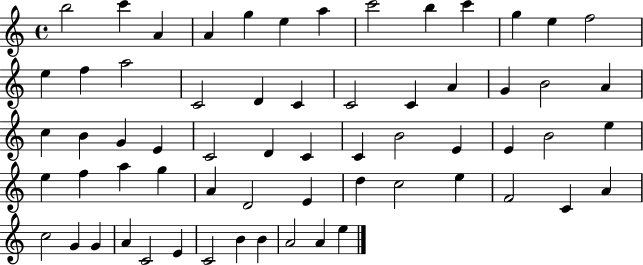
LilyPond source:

{
  \clef treble
  \time 4/4
  \defaultTimeSignature
  \key c \major
  b''2 c'''4 a'4 | a'4 g''4 e''4 a''4 | c'''2 b''4 c'''4 | g''4 e''4 f''2 | \break e''4 f''4 a''2 | c'2 d'4 c'4 | c'2 c'4 a'4 | g'4 b'2 a'4 | \break c''4 b'4 g'4 e'4 | c'2 d'4 c'4 | c'4 b'2 e'4 | e'4 b'2 e''4 | \break e''4 f''4 a''4 g''4 | a'4 d'2 e'4 | d''4 c''2 e''4 | f'2 c'4 a'4 | \break c''2 g'4 g'4 | a'4 c'2 e'4 | c'2 b'4 b'4 | a'2 a'4 e''4 | \break \bar "|."
}